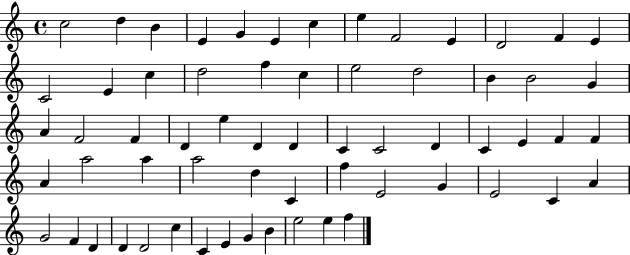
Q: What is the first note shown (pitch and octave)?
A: C5